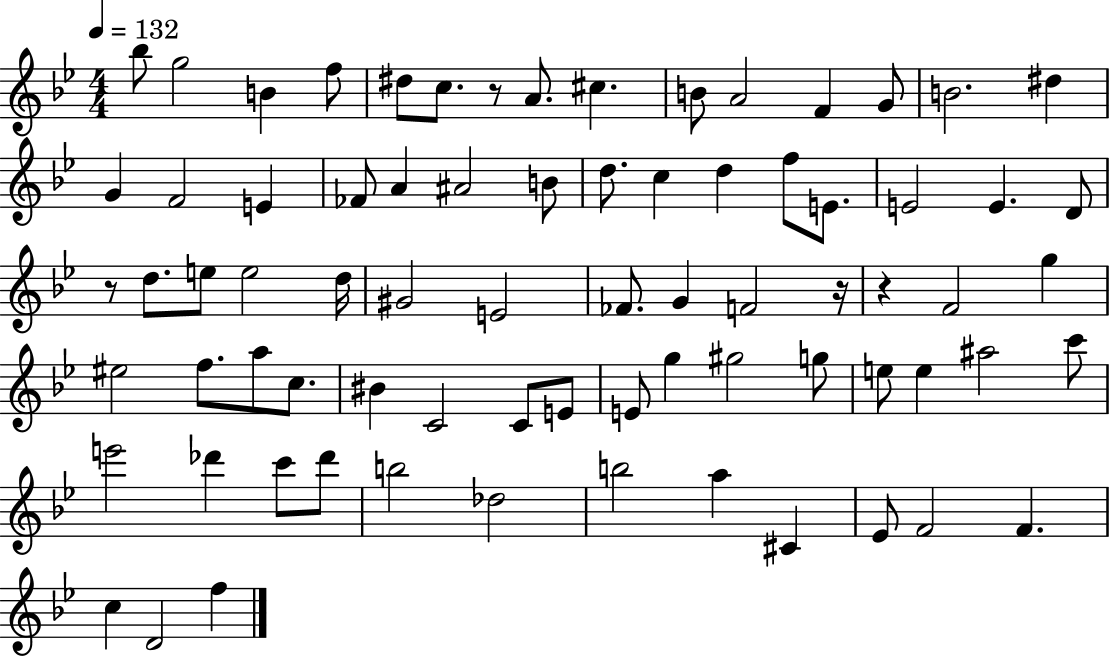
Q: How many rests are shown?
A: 4